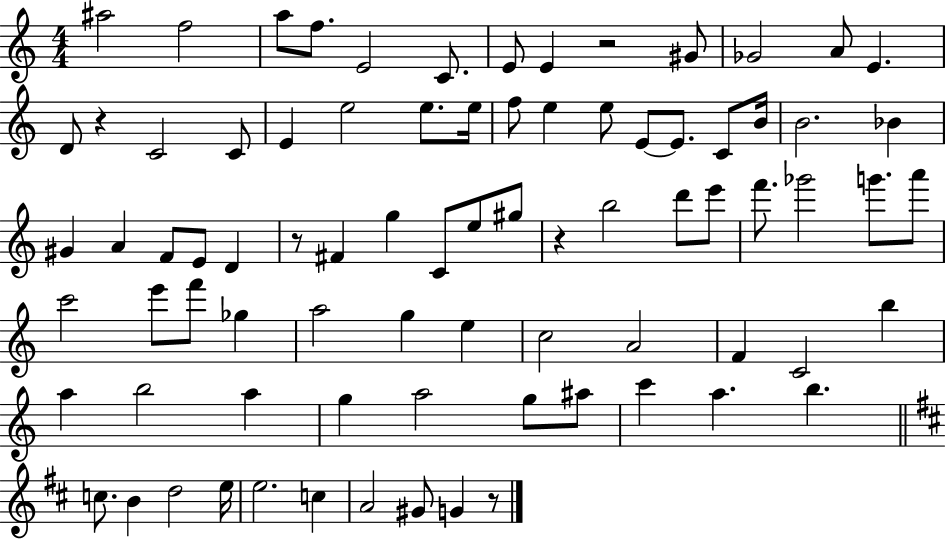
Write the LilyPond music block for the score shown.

{
  \clef treble
  \numericTimeSignature
  \time 4/4
  \key c \major
  ais''2 f''2 | a''8 f''8. e'2 c'8. | e'8 e'4 r2 gis'8 | ges'2 a'8 e'4. | \break d'8 r4 c'2 c'8 | e'4 e''2 e''8. e''16 | f''8 e''4 e''8 e'8~ e'8. c'8 b'16 | b'2. bes'4 | \break gis'4 a'4 f'8 e'8 d'4 | r8 fis'4 g''4 c'8 e''8 gis''8 | r4 b''2 d'''8 e'''8 | f'''8. ges'''2 g'''8. a'''8 | \break c'''2 e'''8 f'''8 ges''4 | a''2 g''4 e''4 | c''2 a'2 | f'4 c'2 b''4 | \break a''4 b''2 a''4 | g''4 a''2 g''8 ais''8 | c'''4 a''4. b''4. | \bar "||" \break \key b \minor c''8. b'4 d''2 e''16 | e''2. c''4 | a'2 gis'8 g'4 r8 | \bar "|."
}